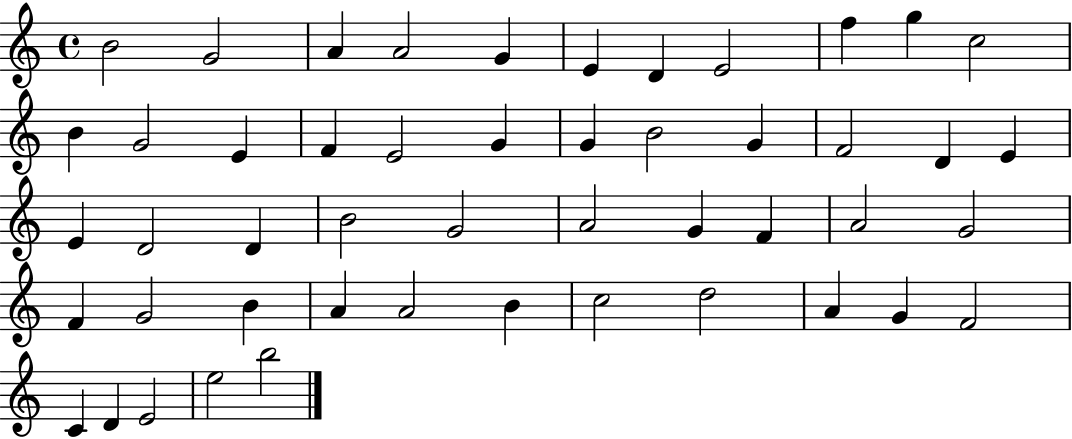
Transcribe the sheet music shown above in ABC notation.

X:1
T:
M:C
L:1/8
K:C
B4 G4 | A2 A4 G2 | E2 D2 E4 | f2 g2 c4 |
B2 G4 E2 | F2 E4 G2 | G2 B4 G2 | F4 D2 E2 |
E2 D4 D2 | B4 G4 | A4 G2 F2 | A4 G4 |
F2 G4 B2 | A2 A4 B2 | c4 d4 | A2 G2 F4 |
C2 D2 E4 | e4 b4 |]